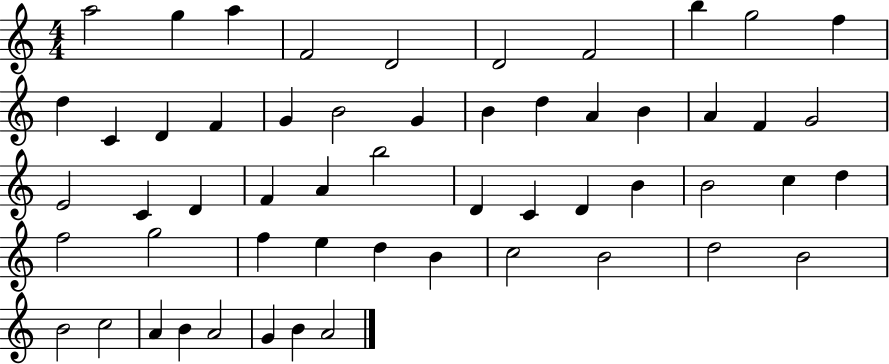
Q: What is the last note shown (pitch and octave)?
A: A4